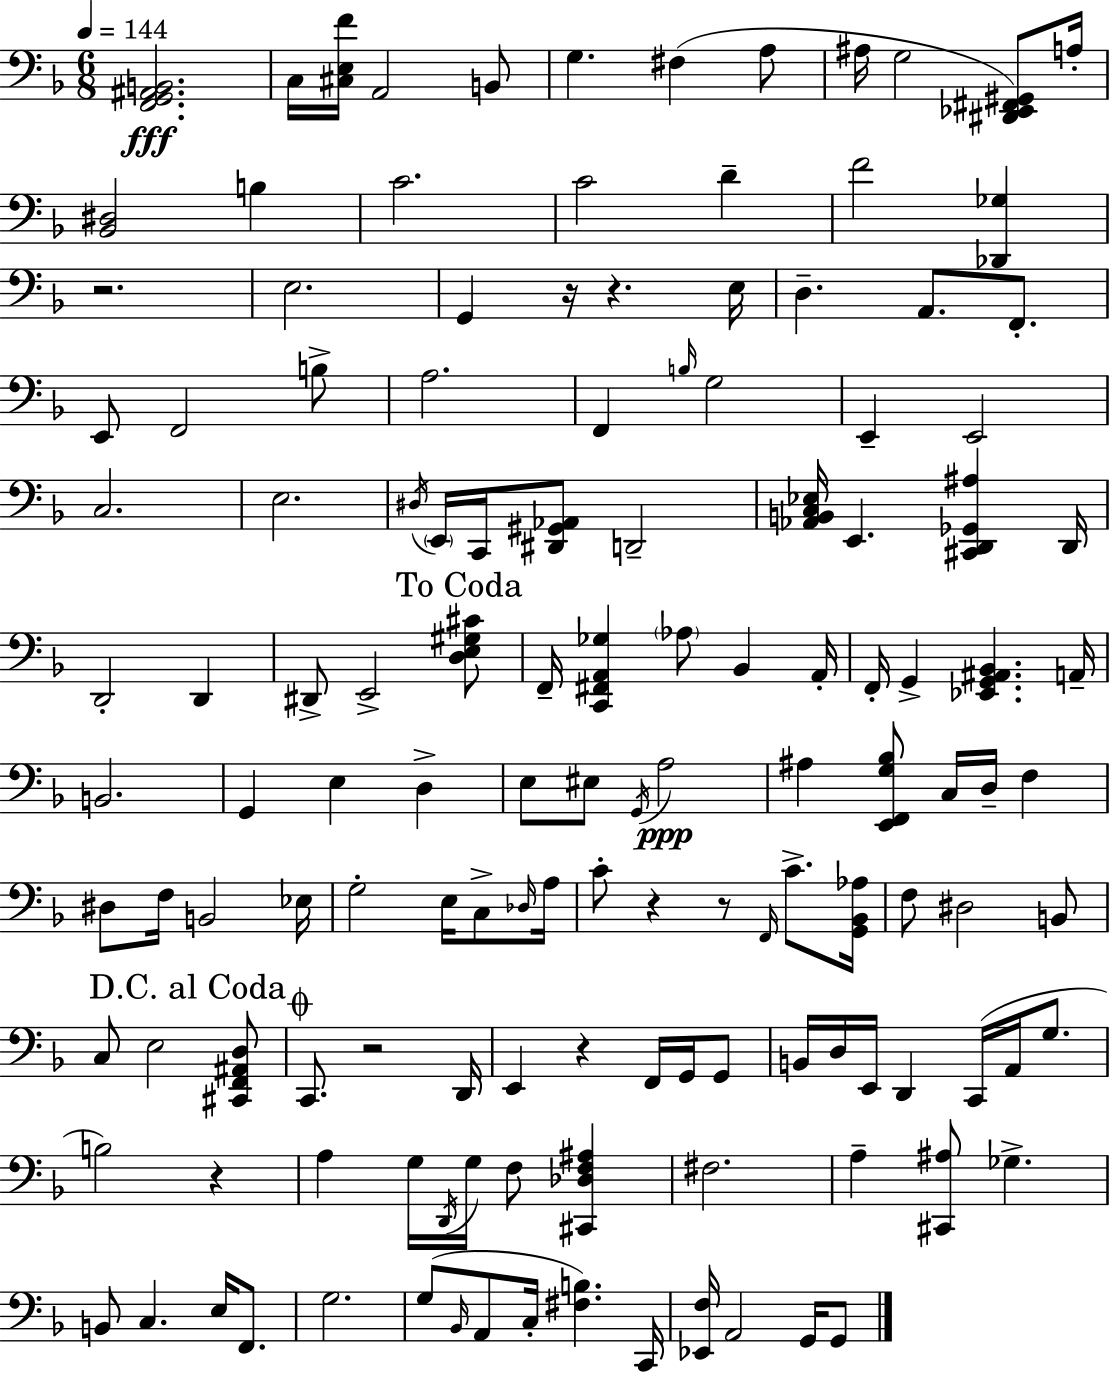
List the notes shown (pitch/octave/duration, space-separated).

[F2,G2,A#2,B2]/h. C3/s [C#3,E3,F4]/s A2/h B2/e G3/q. F#3/q A3/e A#3/s G3/h [D#2,Eb2,F#2,G#2]/e A3/s [Bb2,D#3]/h B3/q C4/h. C4/h D4/q F4/h [Db2,Gb3]/q R/h. E3/h. G2/q R/s R/q. E3/s D3/q. A2/e. F2/e. E2/e F2/h B3/e A3/h. F2/q {B3/s} G3/h E2/q E2/h C3/h. E3/h. {D#3/s} E2/s C2/s [D#2,G#2,Ab2]/e D2/h [Ab2,B2,C3,Eb3]/s E2/q. [C#2,D2,Gb2,A#3]/q D2/s D2/h D2/q D#2/e E2/h [D3,E3,G#3,C#4]/e F2/s [C2,F#2,A2,Gb3]/q Ab3/e Bb2/q A2/s F2/s G2/q [Eb2,G2,A#2,Bb2]/q. A2/s B2/h. G2/q E3/q D3/q E3/e E#3/e {G2/s} A3/h A#3/q [E2,F2,G3,Bb3]/e C3/s D3/s F3/q D#3/e F3/s B2/h Eb3/s G3/h E3/s C3/e {Db3/s} A3/s C4/e R/q R/e {F2/s} C4/e. [G2,Bb2,Ab3]/s F3/e D#3/h B2/e C3/e E3/h [C#2,F2,A#2,D3]/e C2/e. R/h D2/s E2/q R/q F2/s G2/s G2/e B2/s D3/s E2/s D2/q C2/s A2/s G3/e. B3/h R/q A3/q G3/s {D2/s} G3/s F3/e [C#2,Db3,F3,A#3]/q F#3/h. A3/q [C#2,A#3]/e Gb3/q. B2/e C3/q. E3/s F2/e. G3/h. G3/e {Bb2/s} A2/e C3/s [F#3,B3]/q. C2/s [Eb2,F3]/s A2/h G2/s G2/e